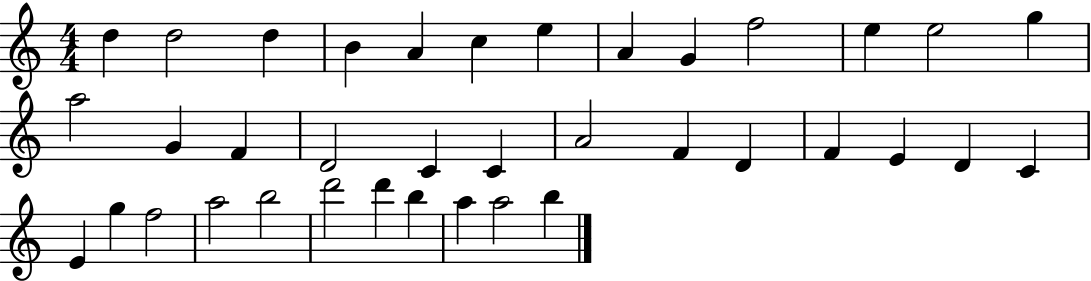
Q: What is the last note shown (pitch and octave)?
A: B5